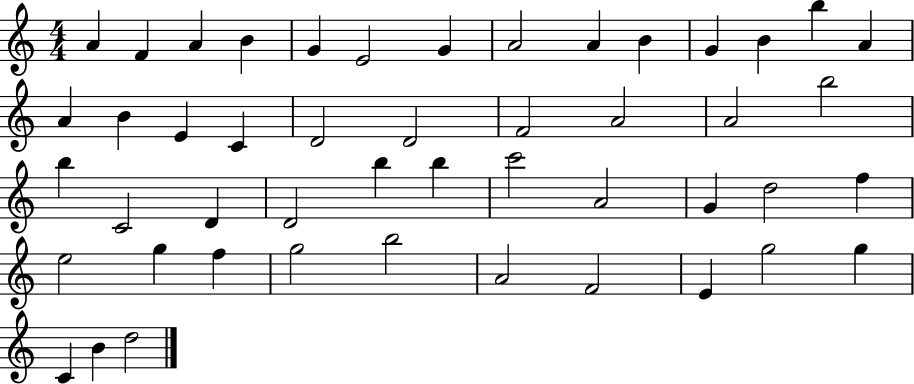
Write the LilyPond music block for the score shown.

{
  \clef treble
  \numericTimeSignature
  \time 4/4
  \key c \major
  a'4 f'4 a'4 b'4 | g'4 e'2 g'4 | a'2 a'4 b'4 | g'4 b'4 b''4 a'4 | \break a'4 b'4 e'4 c'4 | d'2 d'2 | f'2 a'2 | a'2 b''2 | \break b''4 c'2 d'4 | d'2 b''4 b''4 | c'''2 a'2 | g'4 d''2 f''4 | \break e''2 g''4 f''4 | g''2 b''2 | a'2 f'2 | e'4 g''2 g''4 | \break c'4 b'4 d''2 | \bar "|."
}